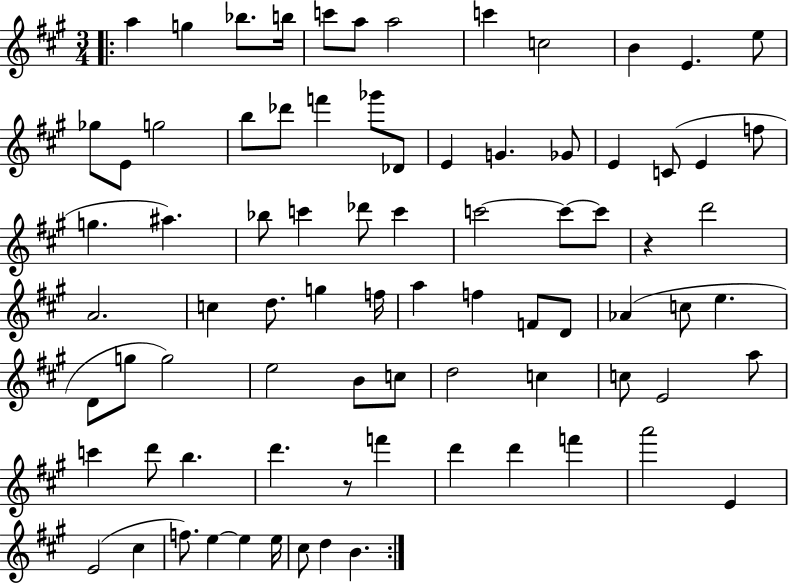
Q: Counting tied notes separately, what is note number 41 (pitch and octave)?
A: G5